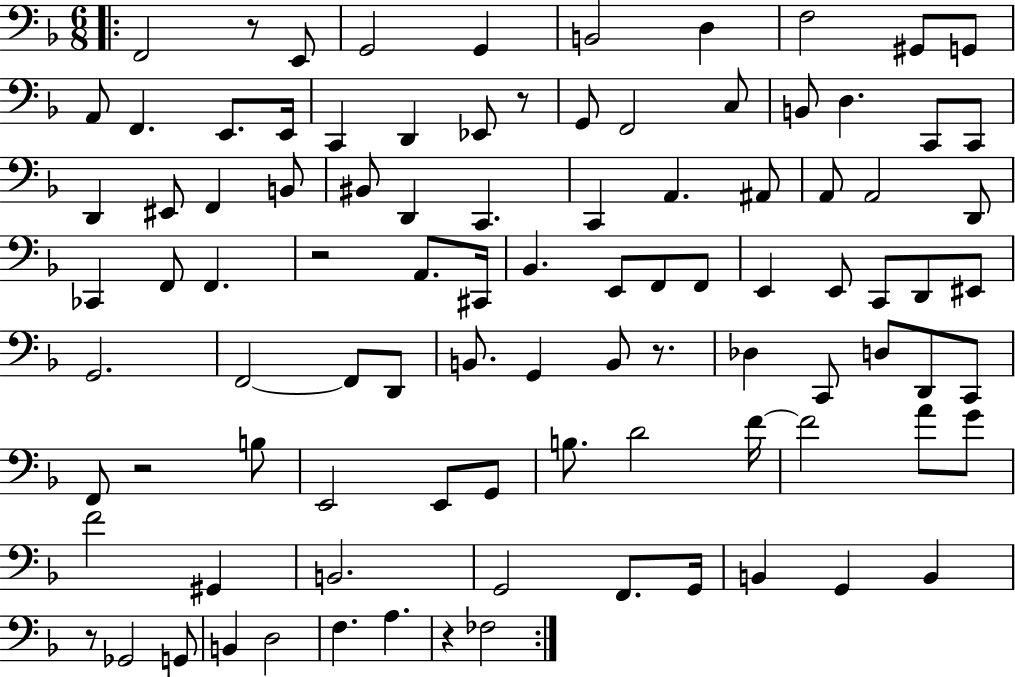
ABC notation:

X:1
T:
M:6/8
L:1/8
K:F clef=bass
|: F,,4 z E,, | G,,4 G,,2 | =B,,4 D,2 | F,4 ^G,, =G,, |
A,, F,,3 E,,3/2 E,,/2 | C,,2 D,,2 _E,, z | G,, F,,4 C, | =B,, D,3 C,, C,, |
D,,2 ^E,, F,,2 =B,, | ^B,, D,,2 C,,3 | C,,2 A,,3 ^A,, | A,, A,,4 D,, |
_C,,2 F,, F,,3 | z4 A,,3/2 ^C,,/2 | B,,3 E,, F,, F,, | E,,2 E,, C,, D,, ^E,, |
G,,6 | F,,4- F,, D,, | =B,,3/2 G,,2 =B,, z3/2 | _D,2 C,, =D, =D,, C,, |
F,, z4 =B, | E,,4 E,, G,, | =B,3/2 D4 F/2- | F4 A G |
F4 ^G,,2 | =B,,6 | G,,4 F,,3/2 G,,/2 | =B,,2 G,,2 =B,,2 |
z _G,,4 =G,, | =B,,2 D,4 | F,3 A,3 | z2 _F,4 :|